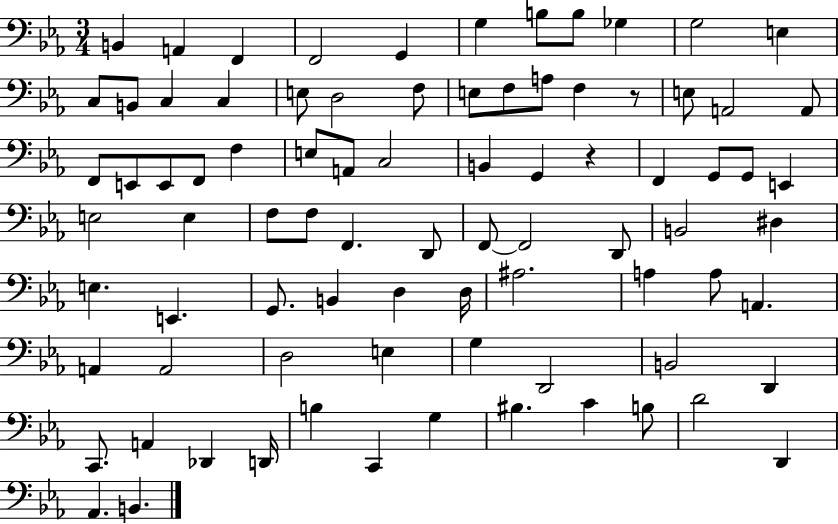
X:1
T:
M:3/4
L:1/8
K:Eb clef=bass
=B,,2 =A,,2 F,,2 | F,,4 G,,2 | G,2 =B, =B, _G,2 | G,4 =E,2 |
C, =B,, C,2 C,2 | =E, D,4 F, | =E, F, =A, F,2 z | =E, =A,,4 =A,, |
F,, =E,, =E,, F,, F,2 | =E, =A,, C,4 | =B,,2 G,,2 z2 | F,,2 G,, G,, =E,,2 |
=E,4 =E,2 | F, F, F,,3 D,, | F,,- F,,4 D,, | =B,,4 ^D,2 |
=E,3 =E,,3 | G,,3/2 =B,,2 D,2 D,/2 | ^A,6 | =A,2 =A, =A,,3 |
=A,,2 =A,,4 | D,4 =E,2 | G,2 D,,4 | =B,,4 D,,2 |
C,,3/2 =A,,2 _D,,2 =D,,/2 | =B,2 C,,2 G,2 | ^B,3 C2 =B, | D4 D,,2 |
A,,3 =B,,3 |]